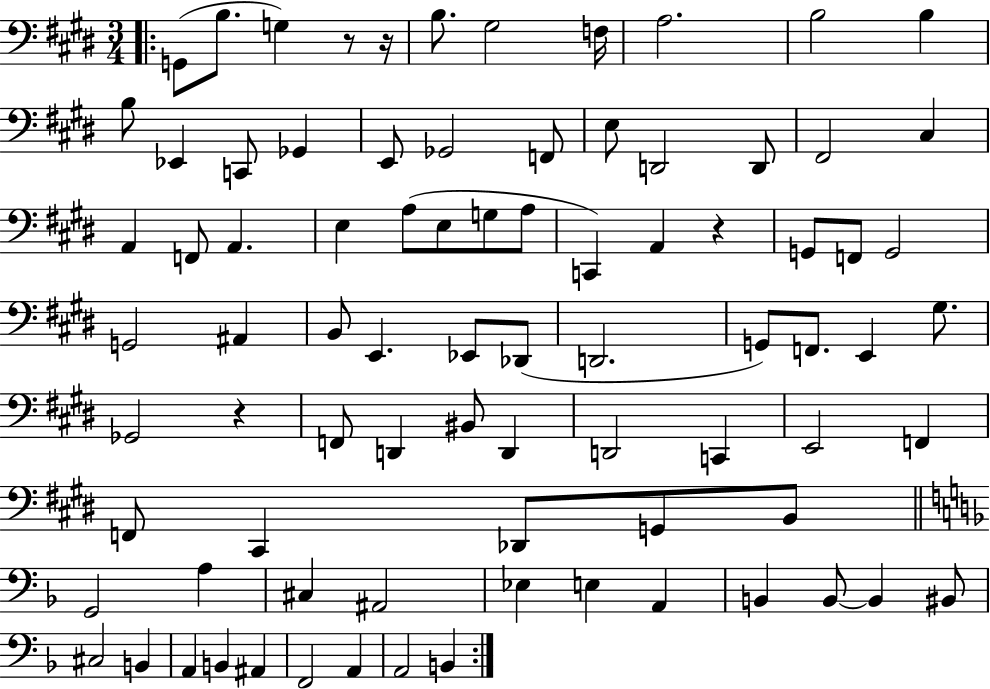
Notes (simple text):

G2/e B3/e. G3/q R/e R/s B3/e. G#3/h F3/s A3/h. B3/h B3/q B3/e Eb2/q C2/e Gb2/q E2/e Gb2/h F2/e E3/e D2/h D2/e F#2/h C#3/q A2/q F2/e A2/q. E3/q A3/e E3/e G3/e A3/e C2/q A2/q R/q G2/e F2/e G2/h G2/h A#2/q B2/e E2/q. Eb2/e Db2/e D2/h. G2/e F2/e. E2/q G#3/e. Gb2/h R/q F2/e D2/q B#2/e D2/q D2/h C2/q E2/h F2/q F2/e C#2/q Db2/e G2/e B2/e G2/h A3/q C#3/q A#2/h Eb3/q E3/q A2/q B2/q B2/e B2/q B#2/e C#3/h B2/q A2/q B2/q A#2/q F2/h A2/q A2/h B2/q